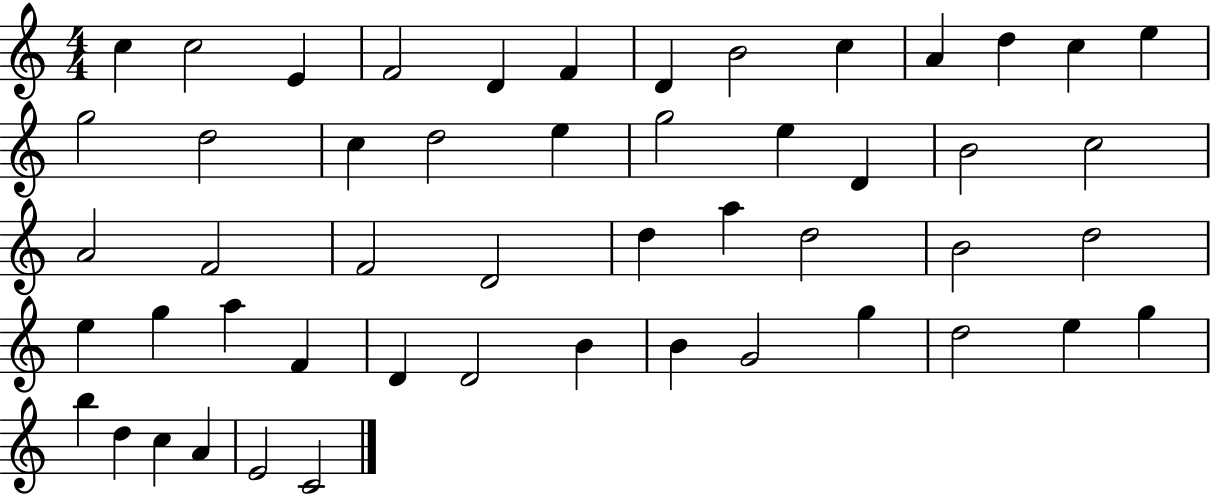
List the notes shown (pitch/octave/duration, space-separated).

C5/q C5/h E4/q F4/h D4/q F4/q D4/q B4/h C5/q A4/q D5/q C5/q E5/q G5/h D5/h C5/q D5/h E5/q G5/h E5/q D4/q B4/h C5/h A4/h F4/h F4/h D4/h D5/q A5/q D5/h B4/h D5/h E5/q G5/q A5/q F4/q D4/q D4/h B4/q B4/q G4/h G5/q D5/h E5/q G5/q B5/q D5/q C5/q A4/q E4/h C4/h